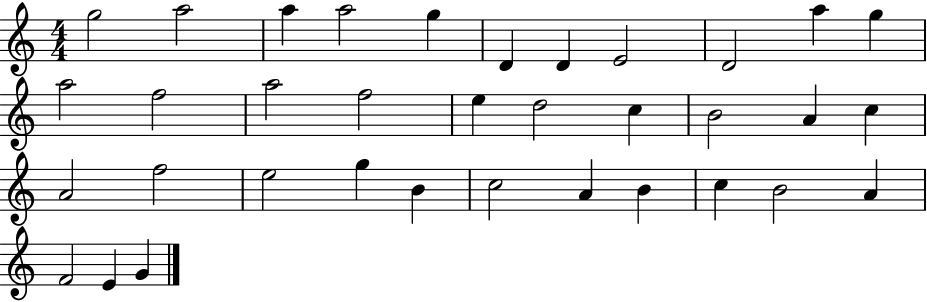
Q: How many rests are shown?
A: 0